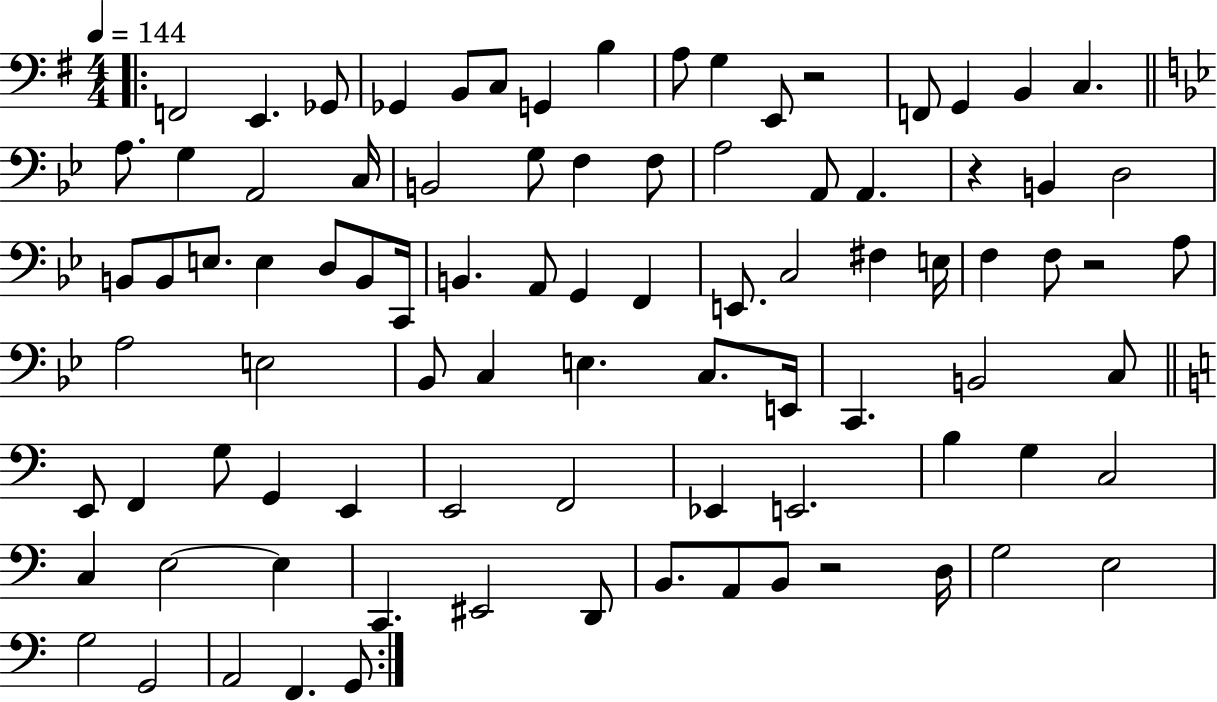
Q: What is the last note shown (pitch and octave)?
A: G2